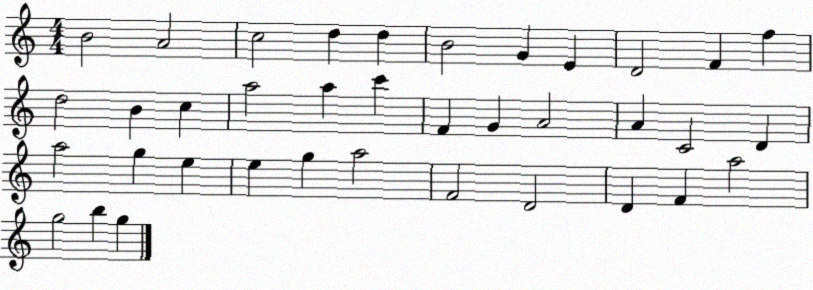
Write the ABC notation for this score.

X:1
T:
M:4/4
L:1/8
K:C
B4 A4 | c4 d2 d2 | B4 G2 E2 | D4 F2 f2 |
d4 B2 c2 | a4 a2 c'2 | F2 G2 A4 | A2 C4 D2 |
a4 g2 e2 | e2 g2 a4 | F4 D4 | D2 F2 a4 |
g4 b2 g2 |]